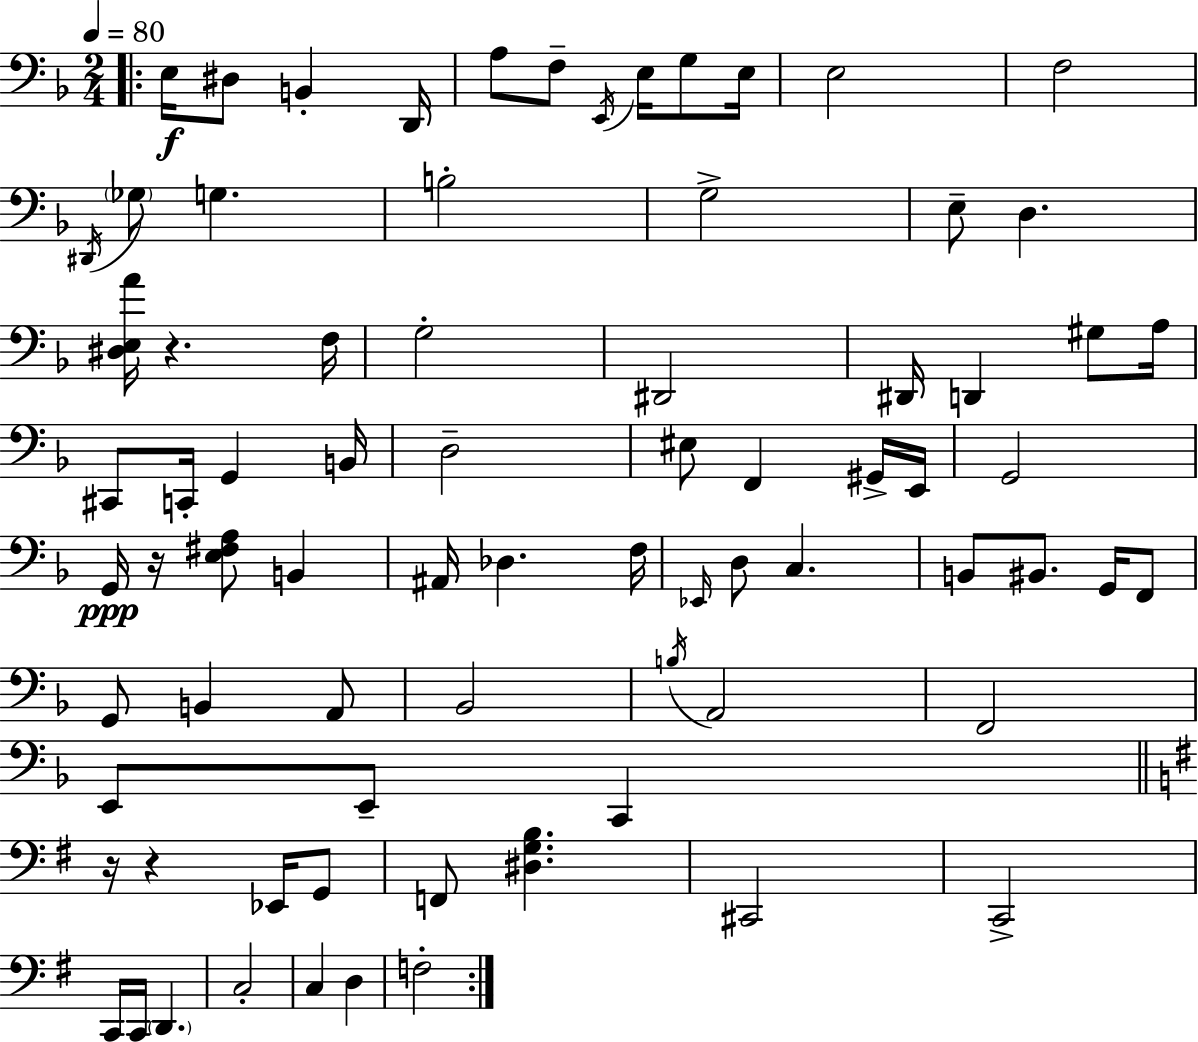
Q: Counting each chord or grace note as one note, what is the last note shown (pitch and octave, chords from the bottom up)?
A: F3